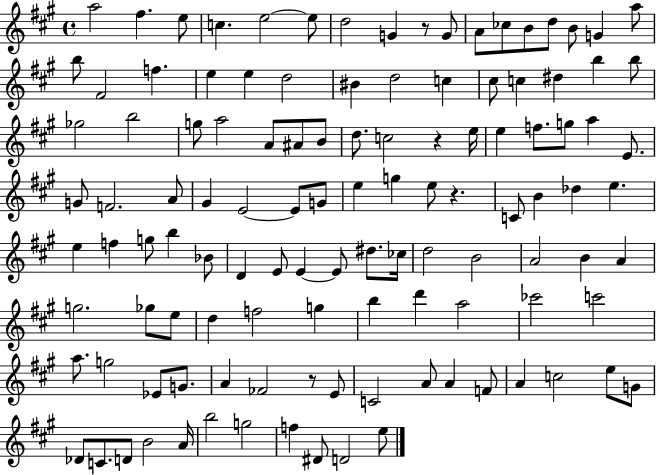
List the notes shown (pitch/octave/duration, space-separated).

A5/h F#5/q. E5/e C5/q. E5/h E5/e D5/h G4/q R/e G4/e A4/e Cb5/e B4/e D5/e B4/e G4/q A5/e B5/e F#4/h F5/q. E5/q E5/q D5/h B#4/q D5/h C5/q C#5/e C5/q D#5/q B5/q B5/e Gb5/h B5/h G5/e A5/h A4/e A#4/e B4/e D5/e. C5/h R/q E5/s E5/q F5/e. G5/e A5/q E4/e. G4/e F4/h. A4/e G#4/q E4/h E4/e G4/e E5/q G5/q E5/e R/q. C4/e B4/q Db5/q E5/q. E5/q F5/q G5/e B5/q Bb4/e D4/q E4/e E4/q E4/e D#5/e. Cb5/s D5/h B4/h A4/h B4/q A4/q G5/h. Gb5/e E5/e D5/q F5/h G5/q B5/q D6/q A5/h Cb6/h C6/h A5/e. G5/h Eb4/e G4/e. A4/q Fb4/h R/e E4/e C4/h A4/e A4/q F4/e A4/q C5/h E5/e G4/e Db4/e C4/e. D4/e B4/h A4/s B5/h G5/h F5/q D#4/e D4/h E5/e